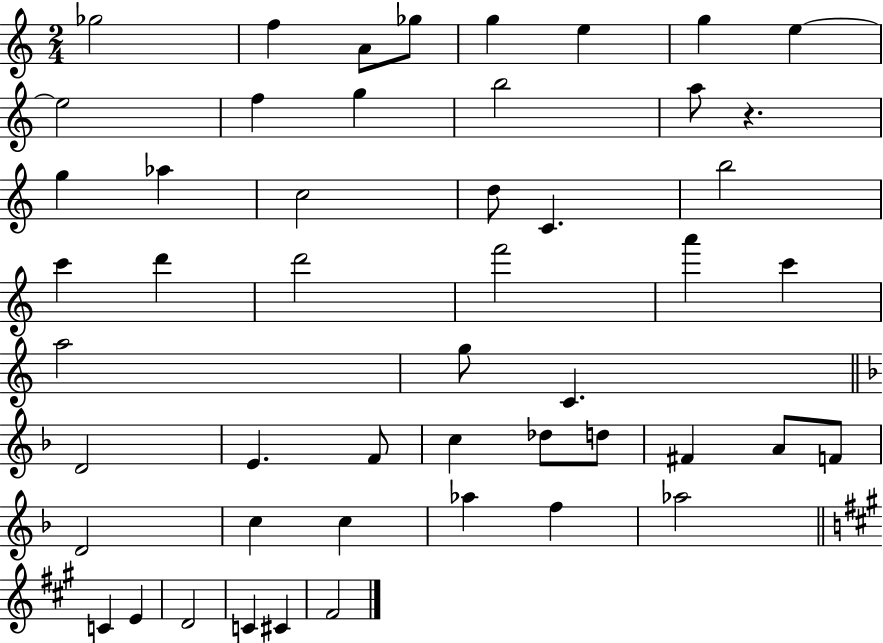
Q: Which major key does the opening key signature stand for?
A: C major